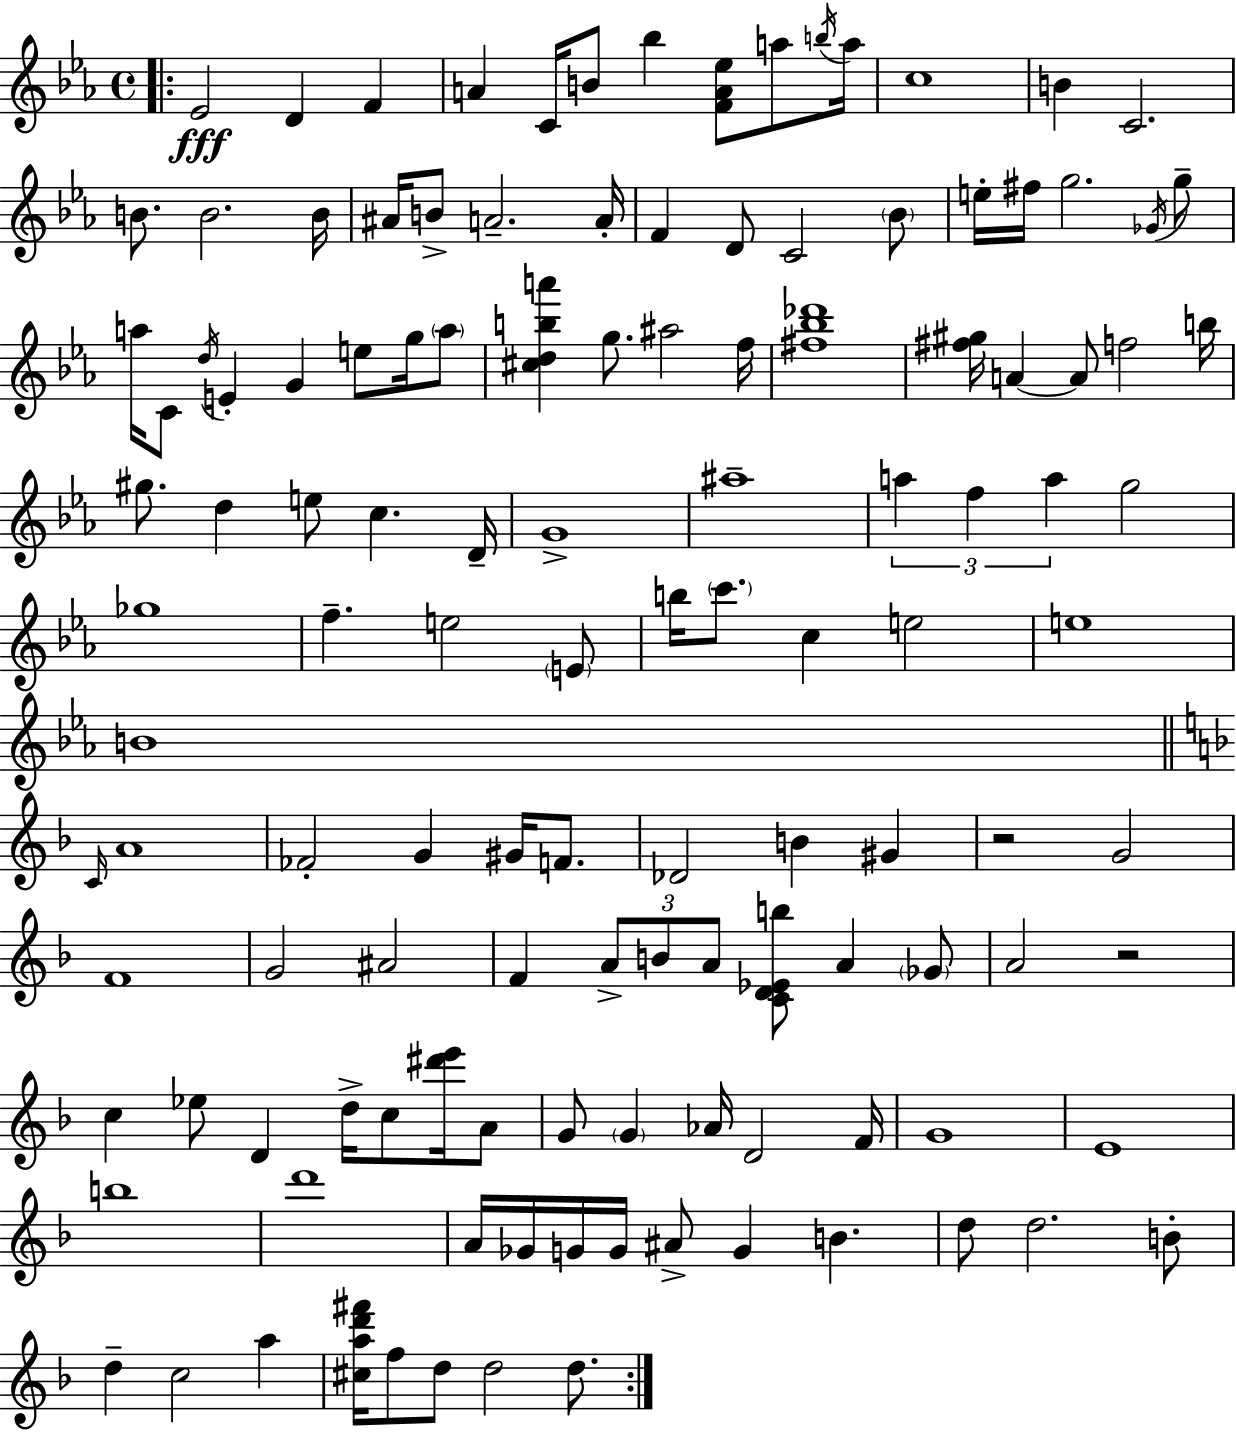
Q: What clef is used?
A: treble